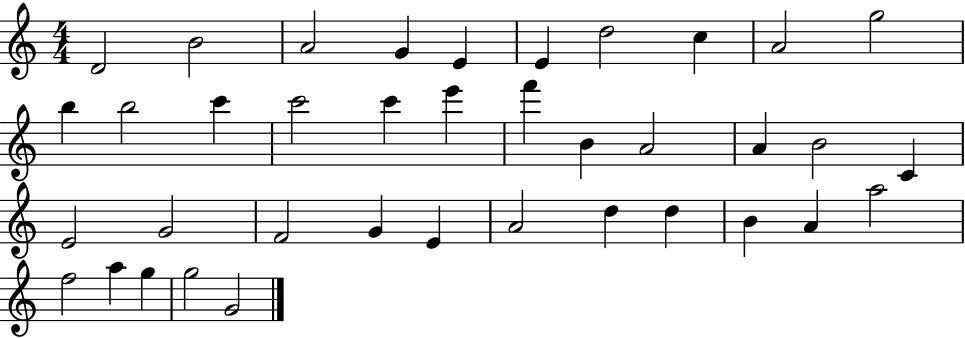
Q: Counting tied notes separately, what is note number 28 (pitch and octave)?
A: A4